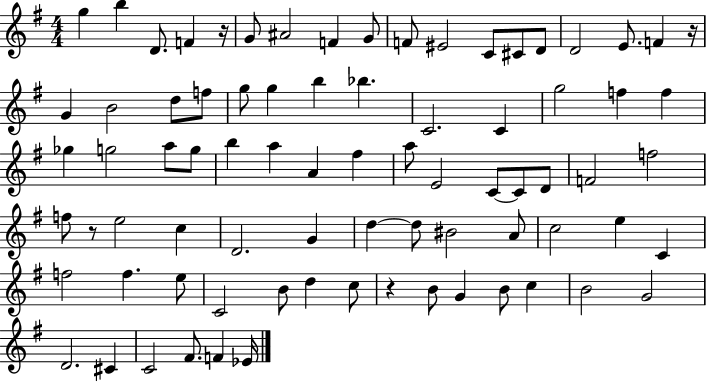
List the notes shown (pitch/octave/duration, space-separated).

G5/q B5/q D4/e. F4/q R/s G4/e A#4/h F4/q G4/e F4/e E#4/h C4/e C#4/e D4/e D4/h E4/e. F4/q R/s G4/q B4/h D5/e F5/e G5/e G5/q B5/q Bb5/q. C4/h. C4/q G5/h F5/q F5/q Gb5/q G5/h A5/e G5/e B5/q A5/q A4/q F#5/q A5/e E4/h C4/e C4/e D4/e F4/h F5/h F5/e R/e E5/h C5/q D4/h. G4/q D5/q D5/e B#4/h A4/e C5/h E5/q C4/q F5/h F5/q. E5/e C4/h B4/e D5/q C5/e R/q B4/e G4/q B4/e C5/q B4/h G4/h D4/h. C#4/q C4/h F#4/e. F4/q Eb4/s